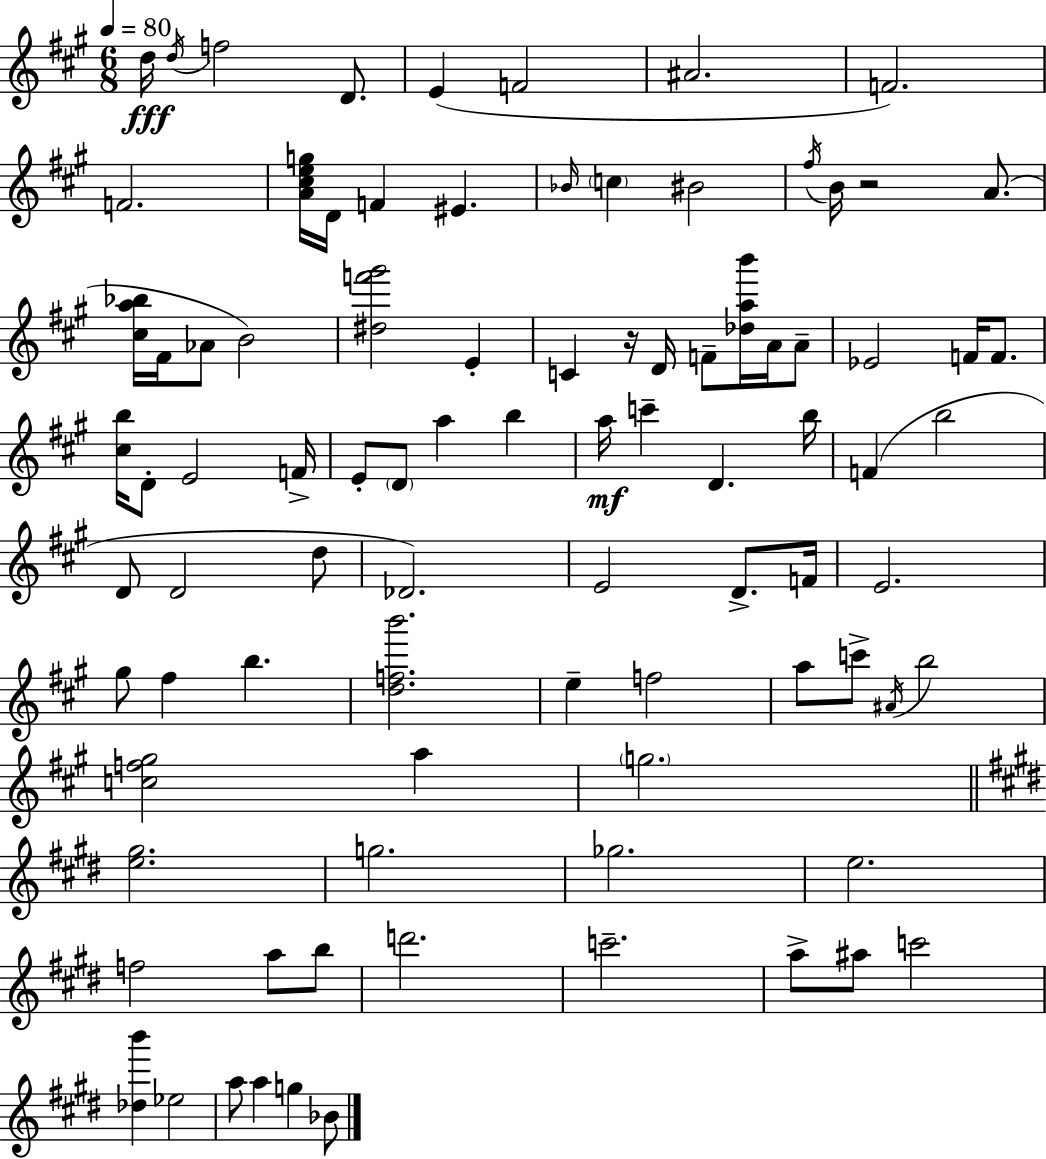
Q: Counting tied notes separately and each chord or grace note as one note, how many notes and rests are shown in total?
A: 89